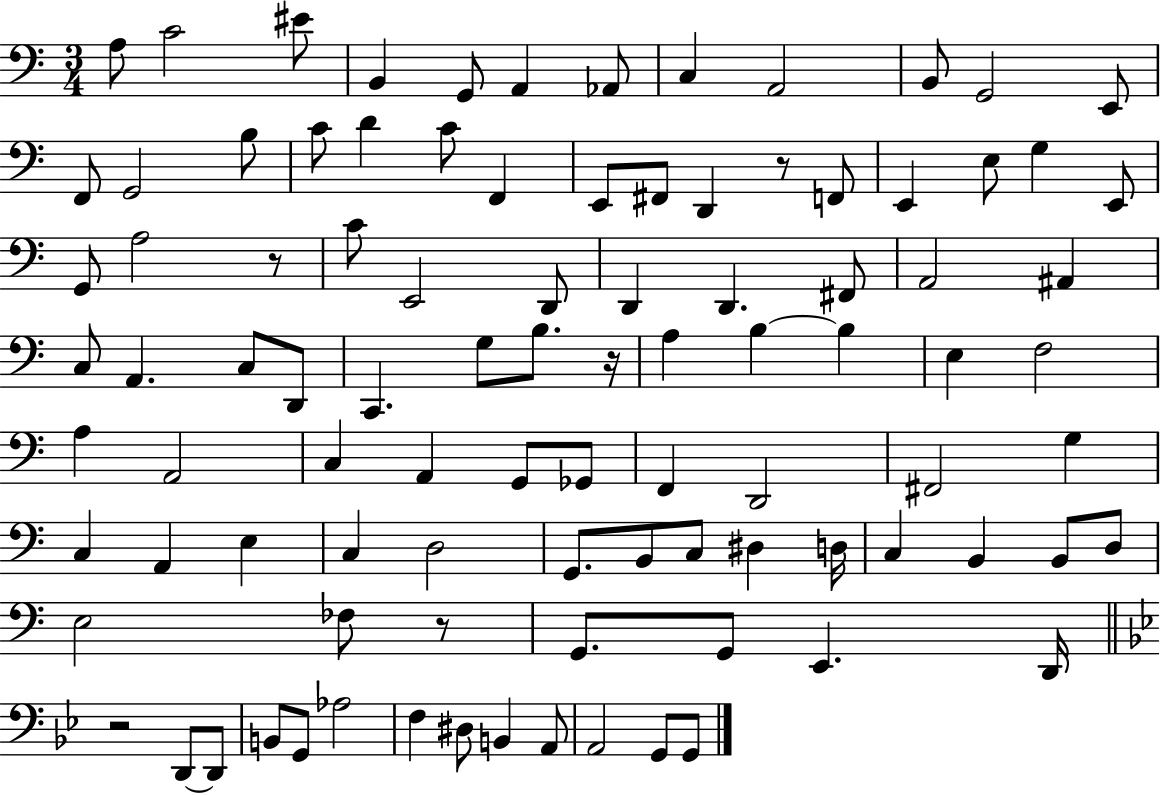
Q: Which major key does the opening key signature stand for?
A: C major